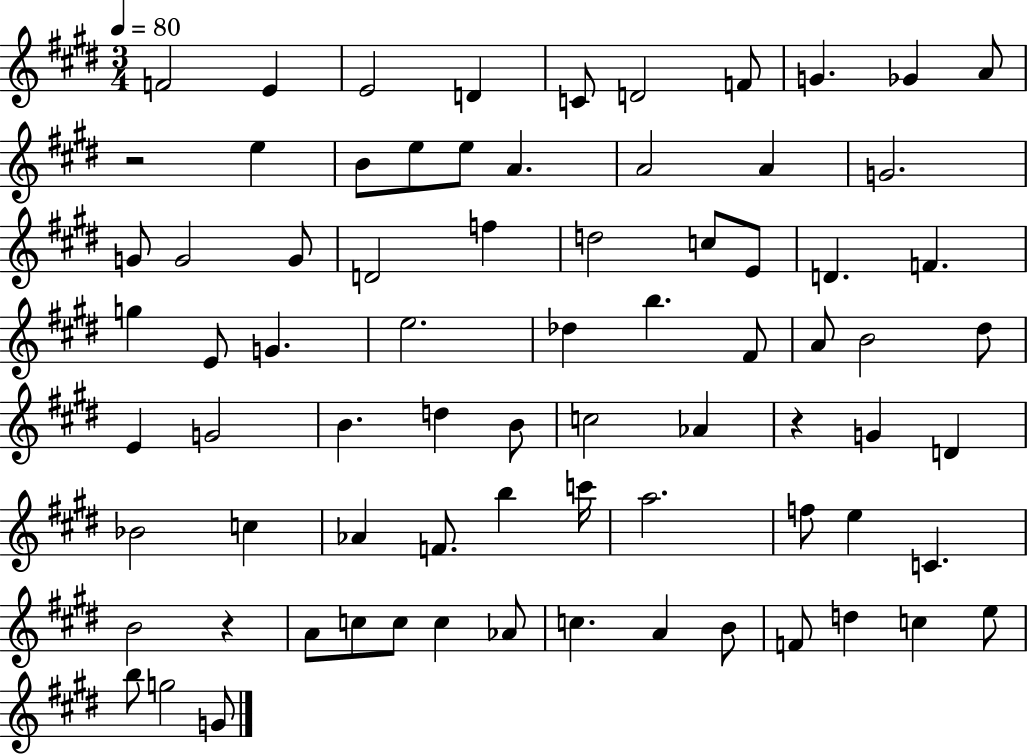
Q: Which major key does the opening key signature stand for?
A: E major